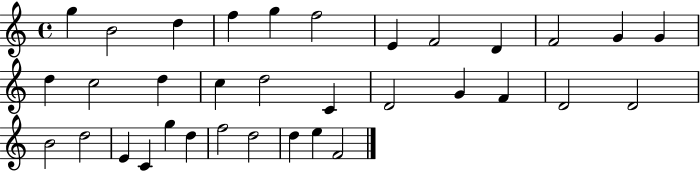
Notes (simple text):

G5/q B4/h D5/q F5/q G5/q F5/h E4/q F4/h D4/q F4/h G4/q G4/q D5/q C5/h D5/q C5/q D5/h C4/q D4/h G4/q F4/q D4/h D4/h B4/h D5/h E4/q C4/q G5/q D5/q F5/h D5/h D5/q E5/q F4/h